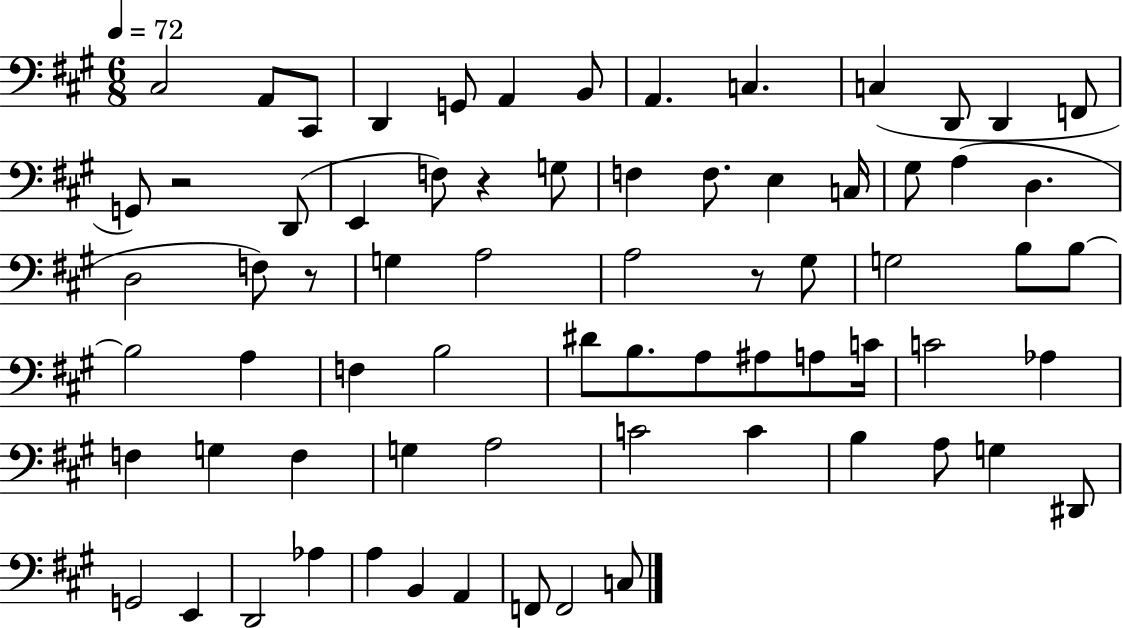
X:1
T:
M:6/8
L:1/8
Q:1/4=72
K:A clef=bass
C,4 A,, C,, | D,,2 =G,, A,,2 B,, | A,,3 =C,3 | (=C,2 D,, D,,2 =F,, |
=G,,) z4 (D,, | E,,2 =F,) z2 =G, | =F,2 =F,3/2 E,2 =C,/2 | G, (A,2 D,3 |
D,4 =F,) z | =G,2 A,4 | A,4 z G, | =G,4 B, B,- |
B,4 A,2 | =F,2 B,4 | ^D B,3/2 A, ^A, =A, =C/2 | =C4 _A,2 |
=F,2 =G,2 =F,2 | =G,2 A,4 | =C4 =C2 | B,2 A, =G,2 ^D,, |
=G,,4 E,,2 | D,,4 _A,2 | A,2 B,,2 A,,2 | =F,, =F,,4 =C, |]